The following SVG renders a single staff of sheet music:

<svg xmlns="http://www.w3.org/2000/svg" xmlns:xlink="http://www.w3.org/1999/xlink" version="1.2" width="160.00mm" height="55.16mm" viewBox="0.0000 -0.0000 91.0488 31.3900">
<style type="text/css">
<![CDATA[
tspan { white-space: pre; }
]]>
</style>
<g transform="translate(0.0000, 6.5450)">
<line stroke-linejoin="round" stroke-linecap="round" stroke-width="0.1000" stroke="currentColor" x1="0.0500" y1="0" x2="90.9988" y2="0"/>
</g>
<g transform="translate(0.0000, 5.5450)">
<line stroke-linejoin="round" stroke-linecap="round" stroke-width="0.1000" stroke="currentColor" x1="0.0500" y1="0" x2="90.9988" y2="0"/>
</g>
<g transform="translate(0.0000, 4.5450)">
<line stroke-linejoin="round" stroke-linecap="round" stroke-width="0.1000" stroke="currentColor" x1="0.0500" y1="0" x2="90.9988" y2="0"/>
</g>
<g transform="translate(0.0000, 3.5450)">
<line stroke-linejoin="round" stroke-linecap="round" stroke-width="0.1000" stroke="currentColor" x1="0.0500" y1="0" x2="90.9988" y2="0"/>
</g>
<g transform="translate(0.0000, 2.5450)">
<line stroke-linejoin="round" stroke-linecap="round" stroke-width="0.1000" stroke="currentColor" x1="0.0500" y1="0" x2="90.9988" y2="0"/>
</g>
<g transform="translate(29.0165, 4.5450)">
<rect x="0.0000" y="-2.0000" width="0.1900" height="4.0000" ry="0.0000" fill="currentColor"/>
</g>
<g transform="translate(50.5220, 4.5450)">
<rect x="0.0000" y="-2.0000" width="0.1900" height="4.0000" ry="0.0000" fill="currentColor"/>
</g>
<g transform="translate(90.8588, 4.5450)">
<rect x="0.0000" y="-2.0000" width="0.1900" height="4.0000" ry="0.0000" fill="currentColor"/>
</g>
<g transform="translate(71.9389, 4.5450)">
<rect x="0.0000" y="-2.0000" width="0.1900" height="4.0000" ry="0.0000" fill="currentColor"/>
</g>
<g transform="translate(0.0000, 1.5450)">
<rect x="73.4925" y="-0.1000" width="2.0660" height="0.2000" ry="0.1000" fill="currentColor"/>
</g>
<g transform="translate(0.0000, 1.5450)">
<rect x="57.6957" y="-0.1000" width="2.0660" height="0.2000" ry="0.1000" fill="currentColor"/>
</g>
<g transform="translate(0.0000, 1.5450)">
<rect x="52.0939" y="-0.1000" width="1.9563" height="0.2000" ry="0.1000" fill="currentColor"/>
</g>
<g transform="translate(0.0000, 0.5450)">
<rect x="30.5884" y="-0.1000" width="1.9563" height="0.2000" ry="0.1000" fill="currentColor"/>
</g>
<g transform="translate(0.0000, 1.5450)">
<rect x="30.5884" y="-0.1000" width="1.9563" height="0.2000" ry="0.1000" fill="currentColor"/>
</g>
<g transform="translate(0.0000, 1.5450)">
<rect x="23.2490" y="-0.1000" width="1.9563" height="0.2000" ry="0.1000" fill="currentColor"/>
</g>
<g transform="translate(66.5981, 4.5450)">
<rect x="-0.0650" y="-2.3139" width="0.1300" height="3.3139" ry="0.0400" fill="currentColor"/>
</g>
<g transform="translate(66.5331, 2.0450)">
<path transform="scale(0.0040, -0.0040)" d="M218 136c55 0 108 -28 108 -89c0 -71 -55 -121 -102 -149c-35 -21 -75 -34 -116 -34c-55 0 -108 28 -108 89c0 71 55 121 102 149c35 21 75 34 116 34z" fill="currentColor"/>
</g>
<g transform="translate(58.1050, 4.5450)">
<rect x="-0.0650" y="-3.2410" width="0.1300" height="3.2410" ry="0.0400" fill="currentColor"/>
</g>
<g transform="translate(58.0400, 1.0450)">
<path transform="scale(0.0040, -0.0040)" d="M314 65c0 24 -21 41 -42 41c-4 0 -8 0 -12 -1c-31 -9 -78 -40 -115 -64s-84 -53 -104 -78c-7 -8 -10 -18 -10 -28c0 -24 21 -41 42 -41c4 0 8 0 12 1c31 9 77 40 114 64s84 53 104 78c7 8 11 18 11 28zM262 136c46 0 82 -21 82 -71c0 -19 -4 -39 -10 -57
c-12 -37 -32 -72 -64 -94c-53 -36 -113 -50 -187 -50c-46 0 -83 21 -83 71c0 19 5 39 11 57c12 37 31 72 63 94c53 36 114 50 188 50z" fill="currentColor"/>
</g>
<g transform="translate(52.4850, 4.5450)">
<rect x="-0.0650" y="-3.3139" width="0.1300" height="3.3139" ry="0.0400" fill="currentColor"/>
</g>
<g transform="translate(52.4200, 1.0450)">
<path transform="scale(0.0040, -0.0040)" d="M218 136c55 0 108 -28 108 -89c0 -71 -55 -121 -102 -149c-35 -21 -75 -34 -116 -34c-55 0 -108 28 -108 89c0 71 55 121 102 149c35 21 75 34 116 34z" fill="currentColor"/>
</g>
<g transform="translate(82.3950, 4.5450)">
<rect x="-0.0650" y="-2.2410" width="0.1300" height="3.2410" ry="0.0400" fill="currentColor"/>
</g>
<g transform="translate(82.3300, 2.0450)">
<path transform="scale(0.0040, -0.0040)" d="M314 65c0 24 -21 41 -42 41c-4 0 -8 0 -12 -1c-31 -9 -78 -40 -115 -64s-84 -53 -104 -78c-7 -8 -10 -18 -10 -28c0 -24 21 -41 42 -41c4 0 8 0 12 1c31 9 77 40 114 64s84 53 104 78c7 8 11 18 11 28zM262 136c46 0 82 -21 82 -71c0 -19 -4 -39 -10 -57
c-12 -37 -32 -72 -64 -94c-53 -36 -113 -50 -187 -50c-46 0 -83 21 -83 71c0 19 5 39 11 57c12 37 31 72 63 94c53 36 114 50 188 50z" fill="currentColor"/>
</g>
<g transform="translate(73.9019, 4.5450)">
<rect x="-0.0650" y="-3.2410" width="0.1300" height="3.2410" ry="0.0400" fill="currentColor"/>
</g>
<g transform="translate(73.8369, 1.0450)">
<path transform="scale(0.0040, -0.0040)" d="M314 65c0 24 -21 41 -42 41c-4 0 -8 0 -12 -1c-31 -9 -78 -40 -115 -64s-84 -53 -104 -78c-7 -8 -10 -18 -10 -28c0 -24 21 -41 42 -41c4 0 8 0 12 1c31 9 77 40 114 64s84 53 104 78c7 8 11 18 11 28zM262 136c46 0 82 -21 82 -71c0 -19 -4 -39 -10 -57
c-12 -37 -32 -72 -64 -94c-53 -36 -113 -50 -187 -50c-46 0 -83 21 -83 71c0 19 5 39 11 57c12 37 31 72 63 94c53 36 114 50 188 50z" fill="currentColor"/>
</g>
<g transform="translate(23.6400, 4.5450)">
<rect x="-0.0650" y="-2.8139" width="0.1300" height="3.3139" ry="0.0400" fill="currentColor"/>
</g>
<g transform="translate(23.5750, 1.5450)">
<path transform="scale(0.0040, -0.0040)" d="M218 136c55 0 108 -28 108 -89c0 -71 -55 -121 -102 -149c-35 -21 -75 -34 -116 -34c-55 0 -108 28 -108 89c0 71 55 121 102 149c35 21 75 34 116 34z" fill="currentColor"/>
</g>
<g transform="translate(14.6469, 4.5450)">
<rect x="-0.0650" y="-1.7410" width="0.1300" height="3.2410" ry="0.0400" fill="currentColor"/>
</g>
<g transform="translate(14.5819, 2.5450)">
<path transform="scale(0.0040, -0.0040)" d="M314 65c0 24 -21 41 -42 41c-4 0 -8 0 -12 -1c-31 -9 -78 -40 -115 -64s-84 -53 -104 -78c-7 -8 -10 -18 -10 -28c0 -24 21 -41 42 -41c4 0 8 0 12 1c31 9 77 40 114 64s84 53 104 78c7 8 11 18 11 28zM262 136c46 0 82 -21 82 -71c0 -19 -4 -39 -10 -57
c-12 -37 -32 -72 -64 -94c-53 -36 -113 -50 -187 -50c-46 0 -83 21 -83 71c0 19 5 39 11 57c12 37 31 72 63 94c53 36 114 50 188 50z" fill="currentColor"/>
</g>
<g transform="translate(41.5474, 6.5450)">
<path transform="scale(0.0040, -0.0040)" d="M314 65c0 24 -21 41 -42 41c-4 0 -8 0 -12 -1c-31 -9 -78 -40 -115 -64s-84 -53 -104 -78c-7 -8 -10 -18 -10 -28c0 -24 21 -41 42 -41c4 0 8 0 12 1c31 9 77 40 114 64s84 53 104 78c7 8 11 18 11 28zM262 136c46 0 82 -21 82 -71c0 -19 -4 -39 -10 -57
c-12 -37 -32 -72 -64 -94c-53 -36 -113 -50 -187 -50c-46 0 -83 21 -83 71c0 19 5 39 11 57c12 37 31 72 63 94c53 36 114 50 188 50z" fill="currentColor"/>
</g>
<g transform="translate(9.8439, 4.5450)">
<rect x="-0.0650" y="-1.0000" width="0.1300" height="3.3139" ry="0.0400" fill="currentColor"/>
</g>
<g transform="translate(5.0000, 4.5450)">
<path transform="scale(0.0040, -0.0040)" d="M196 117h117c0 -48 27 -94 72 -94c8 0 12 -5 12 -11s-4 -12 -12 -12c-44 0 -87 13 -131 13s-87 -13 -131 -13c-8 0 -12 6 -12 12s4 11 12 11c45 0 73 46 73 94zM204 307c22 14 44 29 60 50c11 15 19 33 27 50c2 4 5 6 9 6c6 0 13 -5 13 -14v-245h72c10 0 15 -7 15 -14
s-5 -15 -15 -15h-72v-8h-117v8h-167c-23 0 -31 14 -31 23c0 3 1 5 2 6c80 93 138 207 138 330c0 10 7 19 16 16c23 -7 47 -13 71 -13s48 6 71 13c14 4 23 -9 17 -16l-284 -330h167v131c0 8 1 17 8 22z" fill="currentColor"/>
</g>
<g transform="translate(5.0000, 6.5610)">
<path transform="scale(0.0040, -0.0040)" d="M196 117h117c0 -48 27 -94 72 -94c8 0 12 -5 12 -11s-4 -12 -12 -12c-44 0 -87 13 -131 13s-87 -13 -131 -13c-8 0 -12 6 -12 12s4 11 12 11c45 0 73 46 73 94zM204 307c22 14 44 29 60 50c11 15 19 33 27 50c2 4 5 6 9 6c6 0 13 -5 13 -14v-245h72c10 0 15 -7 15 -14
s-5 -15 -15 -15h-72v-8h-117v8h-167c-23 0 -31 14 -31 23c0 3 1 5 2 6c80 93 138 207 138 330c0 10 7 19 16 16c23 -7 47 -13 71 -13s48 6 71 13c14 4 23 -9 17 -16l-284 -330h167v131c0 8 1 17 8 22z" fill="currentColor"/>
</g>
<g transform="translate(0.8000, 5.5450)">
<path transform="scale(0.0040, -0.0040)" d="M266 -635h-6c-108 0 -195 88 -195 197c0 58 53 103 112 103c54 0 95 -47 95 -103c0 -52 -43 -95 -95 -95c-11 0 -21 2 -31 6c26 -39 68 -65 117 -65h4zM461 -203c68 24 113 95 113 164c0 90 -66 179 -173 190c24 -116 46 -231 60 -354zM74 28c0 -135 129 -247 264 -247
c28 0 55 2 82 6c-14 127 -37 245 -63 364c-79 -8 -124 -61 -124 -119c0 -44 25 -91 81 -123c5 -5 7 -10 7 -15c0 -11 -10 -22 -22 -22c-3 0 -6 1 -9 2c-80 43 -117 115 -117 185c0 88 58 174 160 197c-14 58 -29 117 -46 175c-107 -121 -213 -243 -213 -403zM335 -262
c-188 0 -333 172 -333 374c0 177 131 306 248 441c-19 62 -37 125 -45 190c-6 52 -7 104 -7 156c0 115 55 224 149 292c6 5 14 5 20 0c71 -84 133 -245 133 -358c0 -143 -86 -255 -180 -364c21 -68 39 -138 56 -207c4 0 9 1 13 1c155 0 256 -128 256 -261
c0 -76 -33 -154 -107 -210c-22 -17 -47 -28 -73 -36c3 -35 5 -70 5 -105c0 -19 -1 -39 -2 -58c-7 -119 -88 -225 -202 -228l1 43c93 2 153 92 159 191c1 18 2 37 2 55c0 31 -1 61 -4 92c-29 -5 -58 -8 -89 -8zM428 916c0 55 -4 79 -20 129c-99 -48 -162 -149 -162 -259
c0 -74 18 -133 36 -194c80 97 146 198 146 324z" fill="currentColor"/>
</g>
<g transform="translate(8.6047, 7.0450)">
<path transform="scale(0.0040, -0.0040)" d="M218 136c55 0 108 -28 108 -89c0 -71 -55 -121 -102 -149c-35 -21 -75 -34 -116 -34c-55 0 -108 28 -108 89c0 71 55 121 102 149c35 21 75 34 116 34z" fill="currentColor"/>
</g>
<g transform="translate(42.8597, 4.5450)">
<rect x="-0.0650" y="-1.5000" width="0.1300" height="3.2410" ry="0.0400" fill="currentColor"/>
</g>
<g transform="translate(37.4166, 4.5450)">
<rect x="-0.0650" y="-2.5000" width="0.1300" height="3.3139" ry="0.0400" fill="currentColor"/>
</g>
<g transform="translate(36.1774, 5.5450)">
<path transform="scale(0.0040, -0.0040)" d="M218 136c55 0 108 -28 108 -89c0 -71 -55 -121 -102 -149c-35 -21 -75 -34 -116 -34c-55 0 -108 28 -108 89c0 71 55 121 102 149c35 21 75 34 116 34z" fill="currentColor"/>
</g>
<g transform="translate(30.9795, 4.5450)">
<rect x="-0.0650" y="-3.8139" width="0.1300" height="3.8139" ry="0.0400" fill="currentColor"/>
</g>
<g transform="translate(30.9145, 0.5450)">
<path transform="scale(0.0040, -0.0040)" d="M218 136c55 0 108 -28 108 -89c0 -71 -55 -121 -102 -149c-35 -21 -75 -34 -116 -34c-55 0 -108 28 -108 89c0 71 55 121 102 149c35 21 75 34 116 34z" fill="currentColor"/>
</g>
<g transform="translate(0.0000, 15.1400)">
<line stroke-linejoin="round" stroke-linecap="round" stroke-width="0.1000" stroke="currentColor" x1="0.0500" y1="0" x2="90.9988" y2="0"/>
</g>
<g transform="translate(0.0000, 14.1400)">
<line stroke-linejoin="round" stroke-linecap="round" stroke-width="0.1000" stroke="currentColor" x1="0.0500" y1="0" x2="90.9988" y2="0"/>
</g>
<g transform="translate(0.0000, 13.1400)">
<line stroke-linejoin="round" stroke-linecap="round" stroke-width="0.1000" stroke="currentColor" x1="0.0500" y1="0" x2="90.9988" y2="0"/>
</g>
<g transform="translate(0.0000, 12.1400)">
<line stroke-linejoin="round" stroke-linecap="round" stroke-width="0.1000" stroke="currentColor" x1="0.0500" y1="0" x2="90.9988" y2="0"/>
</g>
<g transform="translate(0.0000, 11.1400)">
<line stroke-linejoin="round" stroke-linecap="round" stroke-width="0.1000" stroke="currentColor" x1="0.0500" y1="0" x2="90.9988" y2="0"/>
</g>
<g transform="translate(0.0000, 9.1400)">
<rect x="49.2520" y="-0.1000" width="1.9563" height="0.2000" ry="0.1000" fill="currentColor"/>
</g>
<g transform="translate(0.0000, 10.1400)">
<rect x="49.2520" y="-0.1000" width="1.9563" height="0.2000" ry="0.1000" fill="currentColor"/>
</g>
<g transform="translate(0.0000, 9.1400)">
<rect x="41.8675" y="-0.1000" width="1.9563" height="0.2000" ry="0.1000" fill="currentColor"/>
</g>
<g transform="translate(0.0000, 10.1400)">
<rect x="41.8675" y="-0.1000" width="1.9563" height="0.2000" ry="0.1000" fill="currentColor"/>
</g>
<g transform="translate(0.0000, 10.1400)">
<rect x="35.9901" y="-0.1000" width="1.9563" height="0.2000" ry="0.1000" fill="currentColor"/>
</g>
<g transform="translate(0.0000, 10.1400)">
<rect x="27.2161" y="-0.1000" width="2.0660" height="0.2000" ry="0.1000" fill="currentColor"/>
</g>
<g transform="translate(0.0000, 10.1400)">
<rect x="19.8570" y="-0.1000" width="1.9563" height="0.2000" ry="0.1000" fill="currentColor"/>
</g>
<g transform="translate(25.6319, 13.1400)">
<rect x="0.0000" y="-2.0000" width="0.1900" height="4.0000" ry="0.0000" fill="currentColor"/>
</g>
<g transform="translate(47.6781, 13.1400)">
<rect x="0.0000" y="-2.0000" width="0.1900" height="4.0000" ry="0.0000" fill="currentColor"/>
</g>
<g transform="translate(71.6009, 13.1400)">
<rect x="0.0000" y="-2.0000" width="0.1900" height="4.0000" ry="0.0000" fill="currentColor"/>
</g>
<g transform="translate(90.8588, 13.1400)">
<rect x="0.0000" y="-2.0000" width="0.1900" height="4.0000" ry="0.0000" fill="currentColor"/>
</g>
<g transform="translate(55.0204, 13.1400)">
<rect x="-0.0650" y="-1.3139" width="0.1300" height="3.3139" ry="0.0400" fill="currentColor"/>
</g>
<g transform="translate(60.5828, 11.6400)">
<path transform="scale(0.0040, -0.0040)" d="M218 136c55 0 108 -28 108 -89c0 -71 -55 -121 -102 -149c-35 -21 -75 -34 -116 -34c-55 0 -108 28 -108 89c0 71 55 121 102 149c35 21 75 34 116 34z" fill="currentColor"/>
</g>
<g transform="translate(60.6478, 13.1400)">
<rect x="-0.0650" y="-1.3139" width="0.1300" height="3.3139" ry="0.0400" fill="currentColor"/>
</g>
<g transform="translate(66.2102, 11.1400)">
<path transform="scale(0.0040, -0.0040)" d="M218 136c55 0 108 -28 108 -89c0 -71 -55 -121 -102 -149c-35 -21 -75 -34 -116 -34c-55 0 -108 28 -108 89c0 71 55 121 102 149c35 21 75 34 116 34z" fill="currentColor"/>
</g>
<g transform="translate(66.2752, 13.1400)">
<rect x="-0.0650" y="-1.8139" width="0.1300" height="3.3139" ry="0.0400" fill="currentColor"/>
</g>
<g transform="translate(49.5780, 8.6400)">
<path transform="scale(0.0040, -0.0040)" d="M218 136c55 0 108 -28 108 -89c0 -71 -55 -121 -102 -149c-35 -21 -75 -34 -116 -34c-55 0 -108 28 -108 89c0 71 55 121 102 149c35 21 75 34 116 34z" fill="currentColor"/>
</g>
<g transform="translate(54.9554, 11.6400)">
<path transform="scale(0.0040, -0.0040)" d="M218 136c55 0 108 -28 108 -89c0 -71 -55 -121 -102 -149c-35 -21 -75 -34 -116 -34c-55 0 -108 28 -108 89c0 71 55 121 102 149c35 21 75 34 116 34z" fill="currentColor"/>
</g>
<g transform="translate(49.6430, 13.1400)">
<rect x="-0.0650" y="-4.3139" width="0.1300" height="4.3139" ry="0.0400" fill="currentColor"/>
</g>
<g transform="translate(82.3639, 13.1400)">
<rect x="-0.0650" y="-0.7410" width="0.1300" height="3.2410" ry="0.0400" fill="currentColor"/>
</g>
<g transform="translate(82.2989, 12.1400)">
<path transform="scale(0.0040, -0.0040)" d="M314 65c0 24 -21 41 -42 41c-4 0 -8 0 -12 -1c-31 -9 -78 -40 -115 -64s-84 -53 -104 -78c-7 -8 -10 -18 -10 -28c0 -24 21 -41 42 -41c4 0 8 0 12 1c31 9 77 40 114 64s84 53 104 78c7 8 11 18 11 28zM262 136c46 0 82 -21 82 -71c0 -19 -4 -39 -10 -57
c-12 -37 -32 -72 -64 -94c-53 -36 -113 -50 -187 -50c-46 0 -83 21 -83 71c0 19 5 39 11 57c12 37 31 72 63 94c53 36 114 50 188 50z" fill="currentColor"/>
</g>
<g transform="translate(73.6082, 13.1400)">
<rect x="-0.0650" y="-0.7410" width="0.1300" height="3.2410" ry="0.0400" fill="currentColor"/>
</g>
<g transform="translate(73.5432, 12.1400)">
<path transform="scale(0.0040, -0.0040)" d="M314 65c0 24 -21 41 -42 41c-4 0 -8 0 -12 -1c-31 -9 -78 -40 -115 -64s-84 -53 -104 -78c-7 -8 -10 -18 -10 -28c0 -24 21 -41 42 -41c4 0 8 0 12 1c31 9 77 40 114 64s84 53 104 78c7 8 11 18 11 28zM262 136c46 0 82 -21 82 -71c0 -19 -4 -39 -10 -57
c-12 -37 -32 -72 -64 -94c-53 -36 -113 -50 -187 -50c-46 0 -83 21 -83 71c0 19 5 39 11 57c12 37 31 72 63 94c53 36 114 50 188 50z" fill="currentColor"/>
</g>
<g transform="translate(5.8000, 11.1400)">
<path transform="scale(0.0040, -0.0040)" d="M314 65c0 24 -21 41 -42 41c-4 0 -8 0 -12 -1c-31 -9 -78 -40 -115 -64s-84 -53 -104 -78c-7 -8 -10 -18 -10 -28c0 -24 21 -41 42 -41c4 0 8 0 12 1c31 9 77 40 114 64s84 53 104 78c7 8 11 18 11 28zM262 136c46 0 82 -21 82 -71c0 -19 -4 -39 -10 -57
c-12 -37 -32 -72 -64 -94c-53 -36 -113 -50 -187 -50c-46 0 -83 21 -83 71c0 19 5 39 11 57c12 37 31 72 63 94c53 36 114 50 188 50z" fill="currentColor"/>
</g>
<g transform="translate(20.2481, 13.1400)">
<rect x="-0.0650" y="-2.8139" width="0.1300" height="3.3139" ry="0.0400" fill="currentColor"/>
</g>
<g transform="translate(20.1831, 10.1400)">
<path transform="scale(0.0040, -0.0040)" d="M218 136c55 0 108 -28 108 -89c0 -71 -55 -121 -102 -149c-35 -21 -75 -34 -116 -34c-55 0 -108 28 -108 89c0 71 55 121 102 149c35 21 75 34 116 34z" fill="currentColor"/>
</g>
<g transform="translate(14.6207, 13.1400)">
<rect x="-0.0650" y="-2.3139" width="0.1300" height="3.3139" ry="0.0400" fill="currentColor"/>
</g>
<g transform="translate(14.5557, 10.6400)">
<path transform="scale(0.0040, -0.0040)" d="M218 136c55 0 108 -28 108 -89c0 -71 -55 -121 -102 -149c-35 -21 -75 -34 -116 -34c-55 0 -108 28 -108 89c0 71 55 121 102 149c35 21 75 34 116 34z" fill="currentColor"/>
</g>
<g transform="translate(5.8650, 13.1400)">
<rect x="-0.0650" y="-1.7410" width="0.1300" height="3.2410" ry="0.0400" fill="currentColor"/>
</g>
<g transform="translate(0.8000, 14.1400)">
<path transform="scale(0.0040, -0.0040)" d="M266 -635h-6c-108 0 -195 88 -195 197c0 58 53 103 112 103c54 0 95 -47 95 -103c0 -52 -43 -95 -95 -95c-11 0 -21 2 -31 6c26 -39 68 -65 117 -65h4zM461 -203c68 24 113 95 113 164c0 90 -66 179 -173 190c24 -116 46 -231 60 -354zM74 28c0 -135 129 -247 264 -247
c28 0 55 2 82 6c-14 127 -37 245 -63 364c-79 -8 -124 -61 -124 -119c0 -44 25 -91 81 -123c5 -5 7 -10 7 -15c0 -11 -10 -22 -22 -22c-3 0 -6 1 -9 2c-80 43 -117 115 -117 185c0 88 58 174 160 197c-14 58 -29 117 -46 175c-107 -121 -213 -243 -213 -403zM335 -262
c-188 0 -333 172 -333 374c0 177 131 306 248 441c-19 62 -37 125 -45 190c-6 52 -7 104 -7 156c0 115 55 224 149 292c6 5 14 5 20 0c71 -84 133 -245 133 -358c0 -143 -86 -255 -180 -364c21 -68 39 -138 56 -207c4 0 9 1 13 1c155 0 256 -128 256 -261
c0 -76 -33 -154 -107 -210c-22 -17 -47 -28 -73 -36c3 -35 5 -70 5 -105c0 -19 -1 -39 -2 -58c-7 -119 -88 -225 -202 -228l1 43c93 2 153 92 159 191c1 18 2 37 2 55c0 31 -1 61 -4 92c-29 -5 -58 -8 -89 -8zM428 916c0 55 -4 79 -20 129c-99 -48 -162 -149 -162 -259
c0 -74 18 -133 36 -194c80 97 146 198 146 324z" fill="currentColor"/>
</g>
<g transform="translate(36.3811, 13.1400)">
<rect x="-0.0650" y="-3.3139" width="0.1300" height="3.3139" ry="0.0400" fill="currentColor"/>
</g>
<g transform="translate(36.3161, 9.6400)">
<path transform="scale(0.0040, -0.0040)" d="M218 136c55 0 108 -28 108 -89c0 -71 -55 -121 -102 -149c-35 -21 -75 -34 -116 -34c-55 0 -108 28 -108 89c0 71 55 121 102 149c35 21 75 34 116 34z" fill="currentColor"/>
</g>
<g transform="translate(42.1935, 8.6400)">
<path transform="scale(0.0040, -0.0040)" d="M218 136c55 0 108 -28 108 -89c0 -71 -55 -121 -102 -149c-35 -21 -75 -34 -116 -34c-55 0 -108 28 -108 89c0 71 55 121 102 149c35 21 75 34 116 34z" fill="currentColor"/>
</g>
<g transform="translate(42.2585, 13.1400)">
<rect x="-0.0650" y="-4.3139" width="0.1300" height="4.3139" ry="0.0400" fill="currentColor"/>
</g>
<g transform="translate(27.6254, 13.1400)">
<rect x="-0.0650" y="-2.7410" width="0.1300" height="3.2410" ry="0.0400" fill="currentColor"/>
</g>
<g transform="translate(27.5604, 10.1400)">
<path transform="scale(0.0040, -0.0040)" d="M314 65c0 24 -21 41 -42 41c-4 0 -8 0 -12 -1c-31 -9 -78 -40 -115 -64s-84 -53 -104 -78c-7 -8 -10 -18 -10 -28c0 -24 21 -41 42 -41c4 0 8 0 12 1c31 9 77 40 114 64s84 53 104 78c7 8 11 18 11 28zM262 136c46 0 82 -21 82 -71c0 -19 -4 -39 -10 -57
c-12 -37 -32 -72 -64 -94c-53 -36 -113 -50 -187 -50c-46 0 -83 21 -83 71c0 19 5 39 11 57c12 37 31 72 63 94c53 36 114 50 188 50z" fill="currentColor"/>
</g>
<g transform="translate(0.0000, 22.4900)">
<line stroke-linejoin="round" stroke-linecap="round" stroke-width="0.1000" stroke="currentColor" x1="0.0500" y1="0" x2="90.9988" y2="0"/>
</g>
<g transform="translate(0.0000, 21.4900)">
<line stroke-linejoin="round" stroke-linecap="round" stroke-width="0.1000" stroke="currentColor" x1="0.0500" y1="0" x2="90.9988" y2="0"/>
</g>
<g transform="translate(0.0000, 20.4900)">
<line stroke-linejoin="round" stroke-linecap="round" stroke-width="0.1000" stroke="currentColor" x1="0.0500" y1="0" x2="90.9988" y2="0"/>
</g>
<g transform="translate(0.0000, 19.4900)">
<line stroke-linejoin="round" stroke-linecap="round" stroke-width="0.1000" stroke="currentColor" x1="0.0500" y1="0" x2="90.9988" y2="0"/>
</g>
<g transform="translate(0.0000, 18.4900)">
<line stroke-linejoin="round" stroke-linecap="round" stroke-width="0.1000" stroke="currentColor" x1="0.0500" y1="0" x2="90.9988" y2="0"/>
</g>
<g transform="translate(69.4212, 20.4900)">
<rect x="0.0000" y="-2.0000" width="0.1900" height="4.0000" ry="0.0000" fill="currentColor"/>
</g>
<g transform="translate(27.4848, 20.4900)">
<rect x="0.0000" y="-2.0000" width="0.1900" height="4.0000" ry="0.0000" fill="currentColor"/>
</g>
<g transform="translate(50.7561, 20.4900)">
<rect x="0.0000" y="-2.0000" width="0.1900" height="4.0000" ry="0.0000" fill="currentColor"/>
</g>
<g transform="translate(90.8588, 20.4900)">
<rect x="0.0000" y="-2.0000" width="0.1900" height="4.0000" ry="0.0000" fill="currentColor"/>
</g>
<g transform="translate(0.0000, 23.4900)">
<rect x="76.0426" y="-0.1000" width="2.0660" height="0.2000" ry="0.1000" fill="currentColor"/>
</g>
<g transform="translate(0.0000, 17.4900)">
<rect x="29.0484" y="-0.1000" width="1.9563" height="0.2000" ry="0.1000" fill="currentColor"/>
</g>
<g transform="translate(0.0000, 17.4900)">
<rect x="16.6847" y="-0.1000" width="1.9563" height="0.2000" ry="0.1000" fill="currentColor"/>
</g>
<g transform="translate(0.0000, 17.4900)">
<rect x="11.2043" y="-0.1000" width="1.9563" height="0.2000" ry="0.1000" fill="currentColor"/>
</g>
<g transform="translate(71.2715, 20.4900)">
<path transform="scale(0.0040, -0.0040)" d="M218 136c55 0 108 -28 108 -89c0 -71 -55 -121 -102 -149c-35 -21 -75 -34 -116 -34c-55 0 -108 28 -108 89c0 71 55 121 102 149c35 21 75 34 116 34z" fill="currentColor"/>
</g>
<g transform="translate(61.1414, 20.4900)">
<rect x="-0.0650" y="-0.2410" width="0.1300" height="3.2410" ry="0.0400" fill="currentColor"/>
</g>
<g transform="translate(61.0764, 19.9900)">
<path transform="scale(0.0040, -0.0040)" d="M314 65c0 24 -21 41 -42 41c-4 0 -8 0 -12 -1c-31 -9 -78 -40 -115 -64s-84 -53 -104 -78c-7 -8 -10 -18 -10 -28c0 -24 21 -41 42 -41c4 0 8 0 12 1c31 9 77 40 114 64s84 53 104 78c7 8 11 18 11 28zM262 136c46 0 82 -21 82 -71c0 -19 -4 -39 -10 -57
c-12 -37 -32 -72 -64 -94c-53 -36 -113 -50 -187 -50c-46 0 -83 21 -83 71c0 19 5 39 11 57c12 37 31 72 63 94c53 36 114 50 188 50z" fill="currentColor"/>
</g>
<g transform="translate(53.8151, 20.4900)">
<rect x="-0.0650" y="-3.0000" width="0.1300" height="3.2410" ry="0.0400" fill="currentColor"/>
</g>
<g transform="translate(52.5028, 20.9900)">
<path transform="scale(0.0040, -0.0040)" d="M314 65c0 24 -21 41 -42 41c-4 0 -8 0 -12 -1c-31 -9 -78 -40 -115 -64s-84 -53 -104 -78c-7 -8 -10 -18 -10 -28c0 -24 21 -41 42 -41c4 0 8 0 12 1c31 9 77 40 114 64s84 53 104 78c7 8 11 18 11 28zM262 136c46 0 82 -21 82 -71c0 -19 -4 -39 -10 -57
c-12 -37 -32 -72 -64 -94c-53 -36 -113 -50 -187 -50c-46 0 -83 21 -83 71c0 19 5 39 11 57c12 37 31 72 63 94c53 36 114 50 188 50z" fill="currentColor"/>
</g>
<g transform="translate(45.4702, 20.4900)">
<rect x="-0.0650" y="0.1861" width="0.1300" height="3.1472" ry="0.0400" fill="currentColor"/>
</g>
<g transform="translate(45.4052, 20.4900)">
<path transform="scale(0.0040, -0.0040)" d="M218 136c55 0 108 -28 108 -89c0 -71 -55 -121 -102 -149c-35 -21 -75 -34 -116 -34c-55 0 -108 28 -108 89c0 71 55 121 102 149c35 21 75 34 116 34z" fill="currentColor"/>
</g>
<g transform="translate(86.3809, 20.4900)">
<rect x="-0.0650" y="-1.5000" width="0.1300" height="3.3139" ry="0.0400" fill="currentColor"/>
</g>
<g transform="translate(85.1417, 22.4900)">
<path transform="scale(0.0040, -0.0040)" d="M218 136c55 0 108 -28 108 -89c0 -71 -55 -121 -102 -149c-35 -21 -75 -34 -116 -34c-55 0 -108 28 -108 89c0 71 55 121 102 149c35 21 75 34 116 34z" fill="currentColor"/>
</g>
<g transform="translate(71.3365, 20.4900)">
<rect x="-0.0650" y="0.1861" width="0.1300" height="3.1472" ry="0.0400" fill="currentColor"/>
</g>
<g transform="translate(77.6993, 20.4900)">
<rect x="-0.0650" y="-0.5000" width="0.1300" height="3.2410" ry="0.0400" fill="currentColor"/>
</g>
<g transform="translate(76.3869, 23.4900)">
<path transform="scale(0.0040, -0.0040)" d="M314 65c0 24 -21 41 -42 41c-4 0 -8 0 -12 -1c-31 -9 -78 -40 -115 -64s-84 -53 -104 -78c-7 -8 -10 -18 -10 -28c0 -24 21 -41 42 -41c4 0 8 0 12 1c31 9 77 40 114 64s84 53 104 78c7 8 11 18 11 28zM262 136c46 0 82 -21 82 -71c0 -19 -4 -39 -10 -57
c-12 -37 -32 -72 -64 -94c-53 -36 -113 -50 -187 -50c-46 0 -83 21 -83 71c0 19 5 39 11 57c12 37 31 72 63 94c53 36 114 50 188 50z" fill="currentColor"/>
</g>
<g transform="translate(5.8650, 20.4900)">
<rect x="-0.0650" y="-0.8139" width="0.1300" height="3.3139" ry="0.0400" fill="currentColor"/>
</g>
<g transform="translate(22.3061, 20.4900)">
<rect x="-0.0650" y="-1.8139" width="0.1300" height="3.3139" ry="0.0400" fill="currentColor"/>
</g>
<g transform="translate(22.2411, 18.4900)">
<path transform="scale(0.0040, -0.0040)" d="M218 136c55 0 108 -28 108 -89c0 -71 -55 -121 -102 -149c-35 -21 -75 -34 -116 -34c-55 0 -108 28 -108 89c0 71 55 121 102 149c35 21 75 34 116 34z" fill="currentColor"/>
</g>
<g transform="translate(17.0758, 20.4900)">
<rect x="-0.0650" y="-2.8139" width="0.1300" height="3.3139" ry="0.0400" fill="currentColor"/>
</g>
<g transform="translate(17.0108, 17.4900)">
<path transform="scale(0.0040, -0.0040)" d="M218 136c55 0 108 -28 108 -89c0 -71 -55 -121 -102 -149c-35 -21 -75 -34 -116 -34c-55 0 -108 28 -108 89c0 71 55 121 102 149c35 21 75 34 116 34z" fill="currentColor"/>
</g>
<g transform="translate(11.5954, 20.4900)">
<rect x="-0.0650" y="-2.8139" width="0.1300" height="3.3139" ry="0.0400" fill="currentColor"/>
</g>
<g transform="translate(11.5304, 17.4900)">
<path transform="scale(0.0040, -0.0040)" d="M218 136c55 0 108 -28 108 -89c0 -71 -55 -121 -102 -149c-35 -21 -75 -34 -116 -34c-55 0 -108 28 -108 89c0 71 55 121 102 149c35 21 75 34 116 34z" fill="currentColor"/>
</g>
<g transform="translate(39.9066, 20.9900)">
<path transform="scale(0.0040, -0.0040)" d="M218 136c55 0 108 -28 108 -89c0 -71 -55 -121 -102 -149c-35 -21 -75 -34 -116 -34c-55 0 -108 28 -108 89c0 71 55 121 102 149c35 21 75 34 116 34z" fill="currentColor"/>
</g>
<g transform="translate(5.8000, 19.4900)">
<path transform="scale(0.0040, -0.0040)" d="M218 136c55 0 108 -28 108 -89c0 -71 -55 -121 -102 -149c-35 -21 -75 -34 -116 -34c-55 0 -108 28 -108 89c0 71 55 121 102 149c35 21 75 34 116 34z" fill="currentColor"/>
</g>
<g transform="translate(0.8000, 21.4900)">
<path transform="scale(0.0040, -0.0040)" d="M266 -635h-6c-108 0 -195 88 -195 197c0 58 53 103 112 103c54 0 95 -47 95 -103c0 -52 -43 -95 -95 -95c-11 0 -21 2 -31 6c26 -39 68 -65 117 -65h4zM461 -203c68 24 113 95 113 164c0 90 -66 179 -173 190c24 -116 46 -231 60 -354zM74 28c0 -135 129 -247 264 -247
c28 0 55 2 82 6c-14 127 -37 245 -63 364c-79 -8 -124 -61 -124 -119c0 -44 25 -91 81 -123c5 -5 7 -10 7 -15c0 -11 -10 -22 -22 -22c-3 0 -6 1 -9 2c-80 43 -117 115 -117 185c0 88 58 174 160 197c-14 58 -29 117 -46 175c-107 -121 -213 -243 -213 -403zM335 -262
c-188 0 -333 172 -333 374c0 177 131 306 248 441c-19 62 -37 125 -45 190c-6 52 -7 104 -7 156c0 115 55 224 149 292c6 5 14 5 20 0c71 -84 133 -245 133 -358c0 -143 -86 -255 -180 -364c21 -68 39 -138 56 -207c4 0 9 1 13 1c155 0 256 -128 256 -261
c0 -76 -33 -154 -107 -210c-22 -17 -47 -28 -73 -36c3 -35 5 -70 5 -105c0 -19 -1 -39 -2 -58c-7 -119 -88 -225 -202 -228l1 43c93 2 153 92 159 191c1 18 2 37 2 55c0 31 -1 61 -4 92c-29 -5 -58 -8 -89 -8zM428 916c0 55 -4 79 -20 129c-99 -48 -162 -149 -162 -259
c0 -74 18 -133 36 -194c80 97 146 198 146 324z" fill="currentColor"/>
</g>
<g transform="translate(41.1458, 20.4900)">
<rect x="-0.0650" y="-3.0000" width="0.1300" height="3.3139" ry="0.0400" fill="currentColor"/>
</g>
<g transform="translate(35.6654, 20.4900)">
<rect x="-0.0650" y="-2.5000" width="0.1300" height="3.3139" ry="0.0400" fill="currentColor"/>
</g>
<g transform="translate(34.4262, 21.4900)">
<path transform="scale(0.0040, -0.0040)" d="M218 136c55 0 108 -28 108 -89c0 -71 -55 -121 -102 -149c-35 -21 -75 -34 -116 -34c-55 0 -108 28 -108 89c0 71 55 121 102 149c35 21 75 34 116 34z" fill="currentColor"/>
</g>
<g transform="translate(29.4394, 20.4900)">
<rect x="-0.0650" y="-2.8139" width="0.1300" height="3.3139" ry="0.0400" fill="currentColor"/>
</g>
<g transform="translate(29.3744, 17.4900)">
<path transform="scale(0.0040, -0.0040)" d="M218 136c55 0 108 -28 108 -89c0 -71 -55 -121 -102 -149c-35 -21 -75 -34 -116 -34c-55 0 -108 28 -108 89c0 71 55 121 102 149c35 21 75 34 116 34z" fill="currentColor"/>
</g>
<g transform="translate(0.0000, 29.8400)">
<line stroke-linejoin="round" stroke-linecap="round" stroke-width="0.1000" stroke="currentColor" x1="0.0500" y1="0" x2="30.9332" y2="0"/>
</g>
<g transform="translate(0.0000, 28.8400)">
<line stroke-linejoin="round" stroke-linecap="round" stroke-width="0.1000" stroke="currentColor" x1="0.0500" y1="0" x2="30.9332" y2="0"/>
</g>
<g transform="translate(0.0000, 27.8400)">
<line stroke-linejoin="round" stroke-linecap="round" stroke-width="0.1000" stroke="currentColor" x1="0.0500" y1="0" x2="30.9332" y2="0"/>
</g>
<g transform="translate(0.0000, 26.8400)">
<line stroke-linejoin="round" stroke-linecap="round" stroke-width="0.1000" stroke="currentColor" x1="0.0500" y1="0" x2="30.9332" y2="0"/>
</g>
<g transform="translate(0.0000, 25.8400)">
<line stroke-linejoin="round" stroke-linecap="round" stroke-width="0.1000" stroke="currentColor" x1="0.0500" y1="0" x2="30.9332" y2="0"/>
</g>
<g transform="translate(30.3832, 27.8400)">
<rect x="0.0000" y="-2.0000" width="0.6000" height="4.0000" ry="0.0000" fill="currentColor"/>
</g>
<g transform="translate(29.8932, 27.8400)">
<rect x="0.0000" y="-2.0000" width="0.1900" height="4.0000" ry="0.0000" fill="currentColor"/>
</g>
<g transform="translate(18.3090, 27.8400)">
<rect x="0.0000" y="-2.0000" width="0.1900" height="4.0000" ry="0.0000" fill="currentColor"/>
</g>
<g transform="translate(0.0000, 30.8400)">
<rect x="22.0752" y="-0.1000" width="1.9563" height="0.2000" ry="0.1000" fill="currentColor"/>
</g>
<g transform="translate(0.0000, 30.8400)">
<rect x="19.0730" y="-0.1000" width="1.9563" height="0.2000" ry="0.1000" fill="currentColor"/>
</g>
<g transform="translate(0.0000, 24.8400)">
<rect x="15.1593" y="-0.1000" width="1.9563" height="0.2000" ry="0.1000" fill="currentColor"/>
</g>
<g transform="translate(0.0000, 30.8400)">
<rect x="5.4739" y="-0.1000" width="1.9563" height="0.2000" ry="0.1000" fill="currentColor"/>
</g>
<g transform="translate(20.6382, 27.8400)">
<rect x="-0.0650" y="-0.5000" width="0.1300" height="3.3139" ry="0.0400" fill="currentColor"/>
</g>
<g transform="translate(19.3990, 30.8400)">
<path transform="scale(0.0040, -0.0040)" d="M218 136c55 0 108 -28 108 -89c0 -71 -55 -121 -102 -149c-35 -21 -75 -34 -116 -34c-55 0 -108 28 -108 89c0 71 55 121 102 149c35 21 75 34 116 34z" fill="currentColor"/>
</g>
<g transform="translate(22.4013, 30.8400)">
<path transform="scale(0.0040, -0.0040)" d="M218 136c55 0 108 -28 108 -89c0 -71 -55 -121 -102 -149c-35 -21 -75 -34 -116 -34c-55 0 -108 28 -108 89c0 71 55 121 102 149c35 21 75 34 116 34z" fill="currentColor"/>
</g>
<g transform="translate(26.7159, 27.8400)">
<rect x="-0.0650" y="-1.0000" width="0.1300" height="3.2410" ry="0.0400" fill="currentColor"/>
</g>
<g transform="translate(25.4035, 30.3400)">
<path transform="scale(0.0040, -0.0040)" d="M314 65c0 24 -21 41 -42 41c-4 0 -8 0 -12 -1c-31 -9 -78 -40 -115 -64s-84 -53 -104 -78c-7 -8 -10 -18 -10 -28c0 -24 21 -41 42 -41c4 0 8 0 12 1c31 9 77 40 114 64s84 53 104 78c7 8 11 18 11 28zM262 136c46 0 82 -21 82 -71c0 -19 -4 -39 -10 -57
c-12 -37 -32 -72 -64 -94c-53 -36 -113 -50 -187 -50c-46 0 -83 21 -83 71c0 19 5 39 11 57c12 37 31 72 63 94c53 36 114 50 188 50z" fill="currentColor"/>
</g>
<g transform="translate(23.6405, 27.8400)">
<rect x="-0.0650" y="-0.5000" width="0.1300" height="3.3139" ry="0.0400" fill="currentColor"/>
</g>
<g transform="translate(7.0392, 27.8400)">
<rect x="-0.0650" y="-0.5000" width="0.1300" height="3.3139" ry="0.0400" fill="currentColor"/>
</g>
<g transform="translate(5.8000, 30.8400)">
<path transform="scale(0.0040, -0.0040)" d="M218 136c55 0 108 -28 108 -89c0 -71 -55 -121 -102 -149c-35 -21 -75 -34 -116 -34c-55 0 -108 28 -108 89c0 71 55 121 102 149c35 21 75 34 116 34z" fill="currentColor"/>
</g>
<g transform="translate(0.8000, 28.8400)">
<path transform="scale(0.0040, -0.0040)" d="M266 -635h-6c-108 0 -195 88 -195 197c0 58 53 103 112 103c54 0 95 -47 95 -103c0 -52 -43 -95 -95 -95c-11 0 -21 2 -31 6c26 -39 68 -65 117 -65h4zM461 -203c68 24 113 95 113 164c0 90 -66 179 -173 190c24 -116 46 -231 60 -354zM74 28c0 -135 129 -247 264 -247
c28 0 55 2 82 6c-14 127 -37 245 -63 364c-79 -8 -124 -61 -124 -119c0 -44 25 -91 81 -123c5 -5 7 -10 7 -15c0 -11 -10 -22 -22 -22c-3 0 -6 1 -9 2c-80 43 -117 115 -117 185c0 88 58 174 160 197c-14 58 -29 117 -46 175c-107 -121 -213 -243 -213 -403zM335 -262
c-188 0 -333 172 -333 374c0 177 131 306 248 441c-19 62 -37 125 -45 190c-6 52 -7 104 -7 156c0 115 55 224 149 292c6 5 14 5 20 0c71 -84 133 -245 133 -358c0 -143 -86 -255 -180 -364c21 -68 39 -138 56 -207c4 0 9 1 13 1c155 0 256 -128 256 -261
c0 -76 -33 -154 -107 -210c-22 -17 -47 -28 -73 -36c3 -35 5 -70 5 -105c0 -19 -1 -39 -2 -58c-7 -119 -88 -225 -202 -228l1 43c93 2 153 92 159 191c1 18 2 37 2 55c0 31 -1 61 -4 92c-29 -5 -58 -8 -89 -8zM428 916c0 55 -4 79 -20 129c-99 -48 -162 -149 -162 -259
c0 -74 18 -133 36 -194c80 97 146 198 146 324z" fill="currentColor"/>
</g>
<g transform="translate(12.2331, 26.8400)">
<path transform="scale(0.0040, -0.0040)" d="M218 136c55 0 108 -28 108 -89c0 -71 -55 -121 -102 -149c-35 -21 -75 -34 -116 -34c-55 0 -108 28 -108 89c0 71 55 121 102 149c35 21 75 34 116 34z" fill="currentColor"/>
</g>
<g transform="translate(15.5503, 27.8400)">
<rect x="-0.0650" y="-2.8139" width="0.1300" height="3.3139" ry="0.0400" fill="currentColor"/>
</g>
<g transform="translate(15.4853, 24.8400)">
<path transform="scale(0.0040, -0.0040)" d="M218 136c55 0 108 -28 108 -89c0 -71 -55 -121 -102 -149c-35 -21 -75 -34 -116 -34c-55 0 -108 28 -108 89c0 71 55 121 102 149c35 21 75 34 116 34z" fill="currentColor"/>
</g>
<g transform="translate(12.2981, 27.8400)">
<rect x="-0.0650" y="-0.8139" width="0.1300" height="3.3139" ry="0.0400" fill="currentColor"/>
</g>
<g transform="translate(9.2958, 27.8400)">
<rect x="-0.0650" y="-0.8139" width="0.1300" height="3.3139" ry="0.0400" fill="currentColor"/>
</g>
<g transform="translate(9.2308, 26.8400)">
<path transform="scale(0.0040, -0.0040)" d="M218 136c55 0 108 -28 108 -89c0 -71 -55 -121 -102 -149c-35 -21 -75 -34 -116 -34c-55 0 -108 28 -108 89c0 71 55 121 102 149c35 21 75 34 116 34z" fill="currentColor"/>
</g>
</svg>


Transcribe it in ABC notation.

X:1
T:
M:4/4
L:1/8
K:C
D2 f4 a2 | c'2 G2 E4 | b2 b4 g2 | b4 g4 |
f4 g2 a2 | a4 b2 d'2 | d'2 e2 e2 f2 | d4 d4 |
d2 a2 a2 f2 | a2 G2 A2 B2 | A4 c4 | B2 C4 E2 |
C2 d2 d2 a2 | C2 C2 D4 |]